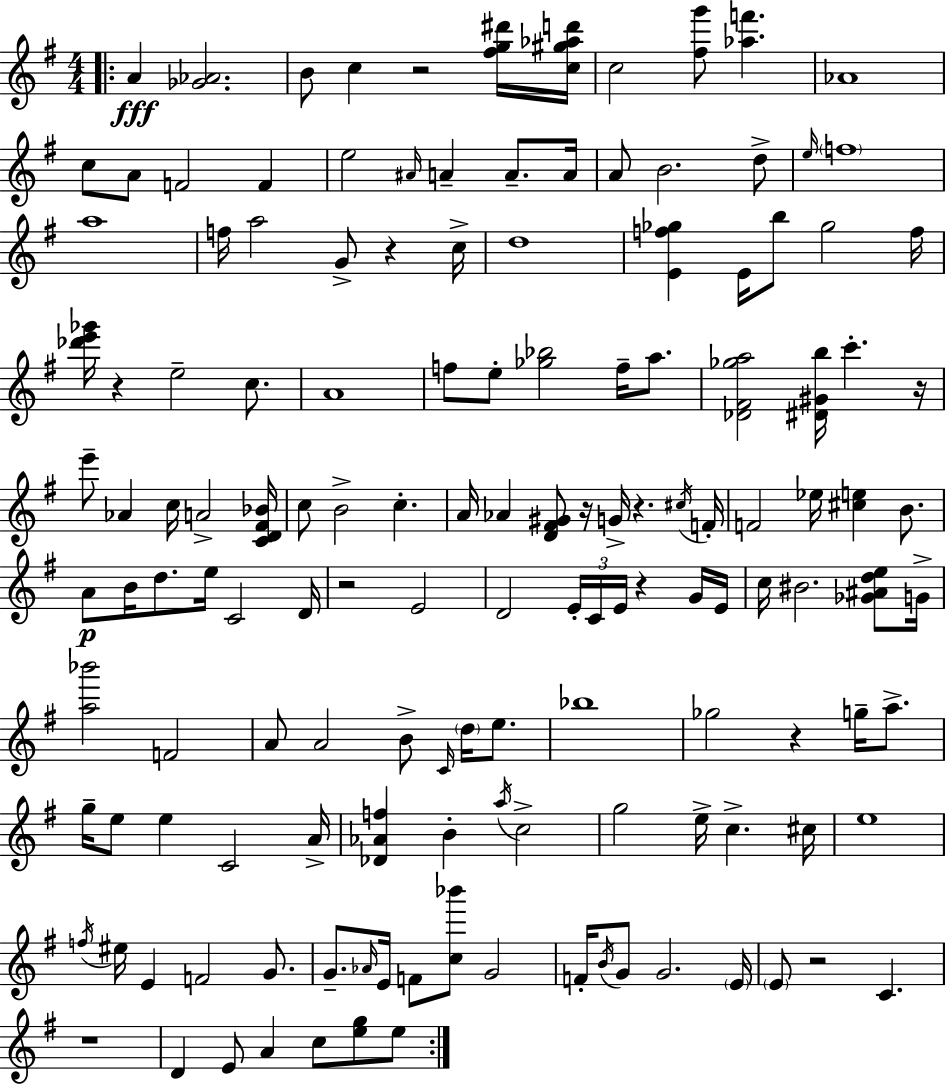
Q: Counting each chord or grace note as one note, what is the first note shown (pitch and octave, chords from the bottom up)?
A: A4